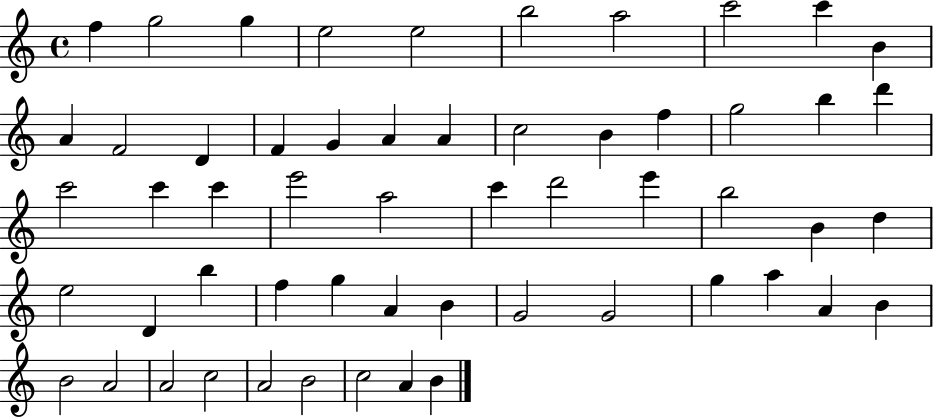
X:1
T:
M:C
L:1/8
K:C
f2 g4 g2 | e4 e4 | b4 a4 | c'4 c'2 B2 |
A2 F4 D2 | F2 G2 A2 A2 | c4 B2 f2 | g4 b2 d'2 |
c'4 c'2 c'2 | e'4 a4 | c'2 d'4 e'2 | b4 B2 d2 |
e4 D2 b2 | f2 g2 A2 B2 | G4 G4 | g2 a2 A2 B2 |
B4 A4 | A4 c4 | A4 B4 | c4 A2 B2 |]